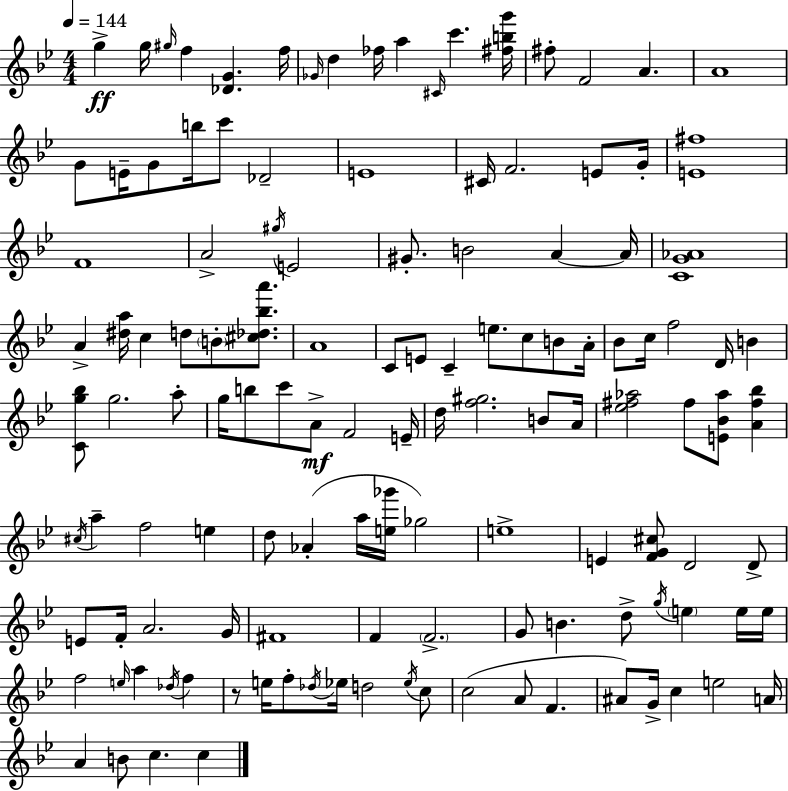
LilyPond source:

{
  \clef treble
  \numericTimeSignature
  \time 4/4
  \key g \minor
  \tempo 4 = 144
  g''4->\ff g''16 \grace { gis''16 } f''4 <des' g'>4. f''16 | \grace { ges'16 } d''4 fes''16 a''4 \grace { cis'16 } c'''4. <fis'' b'' g'''>16 | fis''8-. f'2 a'4. | a'1 | \break g'8 e'16-- g'8 b''16 c'''8 des'2-- | e'1 | cis'16 f'2. e'8 g'16-. | <e' fis''>1 | \break f'1 | a'2-> \acciaccatura { gis''16 } e'2 | gis'8.-. b'2 a'4~ a'16 | <c' g' aes'>1 | \break a'4-> <dis'' a''>16 c''4 d''8 \parenthesize b'8-. <cis'' des'' bes'' a'''>8. | a'1 | c'8 e'8 c'4-- e''8. c''8 b'8 a'16-. | bes'8 c''16 f''2 d'16 b'4 | \break <c' g'' bes''>8 g''2. a''8-. | g''16 b''8 c'''8 a'8->\mf f'2 e'16-- | d''16 <f'' gis''>2. b'8 a'16 | <ees'' fis'' aes''>2 fis''8 <e' bes' aes''>8 <a' fis'' bes''>4 | \break \acciaccatura { cis''16 } a''4-- f''2 e''4 | d''8 aes'4-.( a''16 <e'' ges'''>16 ges''2) | e''1-> | e'4 <f' g' cis''>8 d'2 d'8-> | \break e'8 f'16-. a'2. g'16 | fis'1 | f'4 \parenthesize f'2.-> | g'8 b'4. d''8-> \acciaccatura { g''16 } \parenthesize e''4 e''16 e''16 | \break f''2 \grace { e''16 } a''4 \acciaccatura { des''16 } f''4 | r8 e''16 f''8-. \acciaccatura { des''16 } ees''16 d''2 \acciaccatura { ees''16 } c''8 | c''2( a'8 f'4. | ais'8) g'16-> c''4 e''2 a'16 | \break a'4 b'8 c''4. c''4 | \bar "|."
}